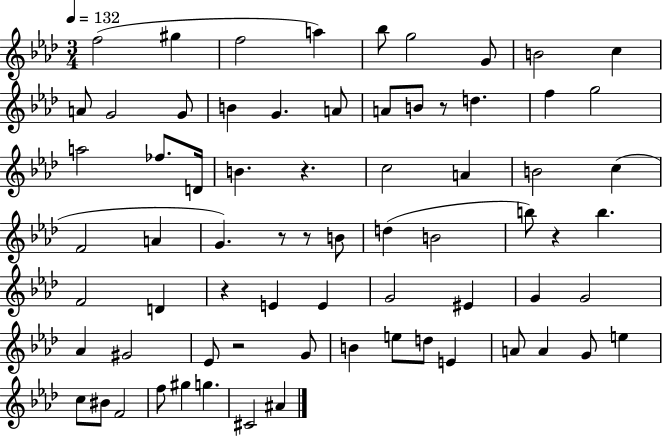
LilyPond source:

{
  \clef treble
  \numericTimeSignature
  \time 3/4
  \key aes \major
  \tempo 4 = 132
  f''2( gis''4 | f''2 a''4) | bes''8 g''2 g'8 | b'2 c''4 | \break a'8 g'2 g'8 | b'4 g'4. a'8 | a'8 b'8 r8 d''4. | f''4 g''2 | \break a''2 fes''8. d'16 | b'4. r4. | c''2 a'4 | b'2 c''4( | \break f'2 a'4 | g'4.) r8 r8 b'8 | d''4( b'2 | b''8) r4 b''4. | \break f'2 d'4 | r4 e'4 e'4 | g'2 eis'4 | g'4 g'2 | \break aes'4 gis'2 | ees'8 r2 g'8 | b'4 e''8 d''8 e'4 | a'8 a'4 g'8 e''4 | \break c''8 bis'8 f'2 | f''8 gis''4 g''4. | cis'2 ais'4 | \bar "|."
}